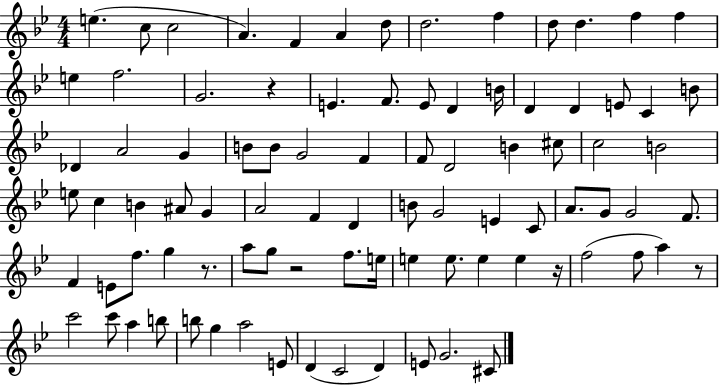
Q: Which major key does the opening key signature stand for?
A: Bb major